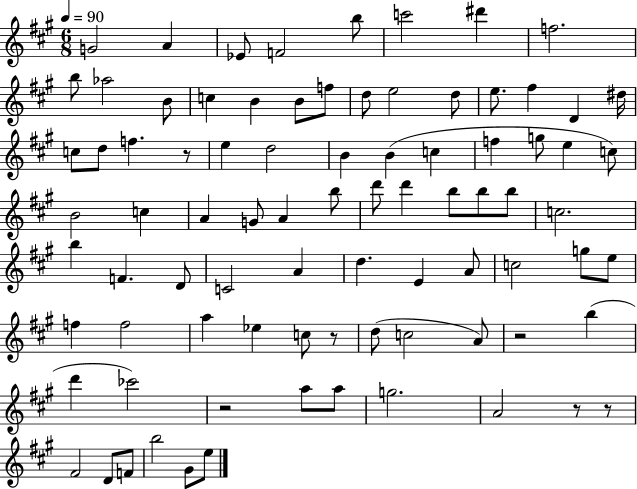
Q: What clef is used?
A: treble